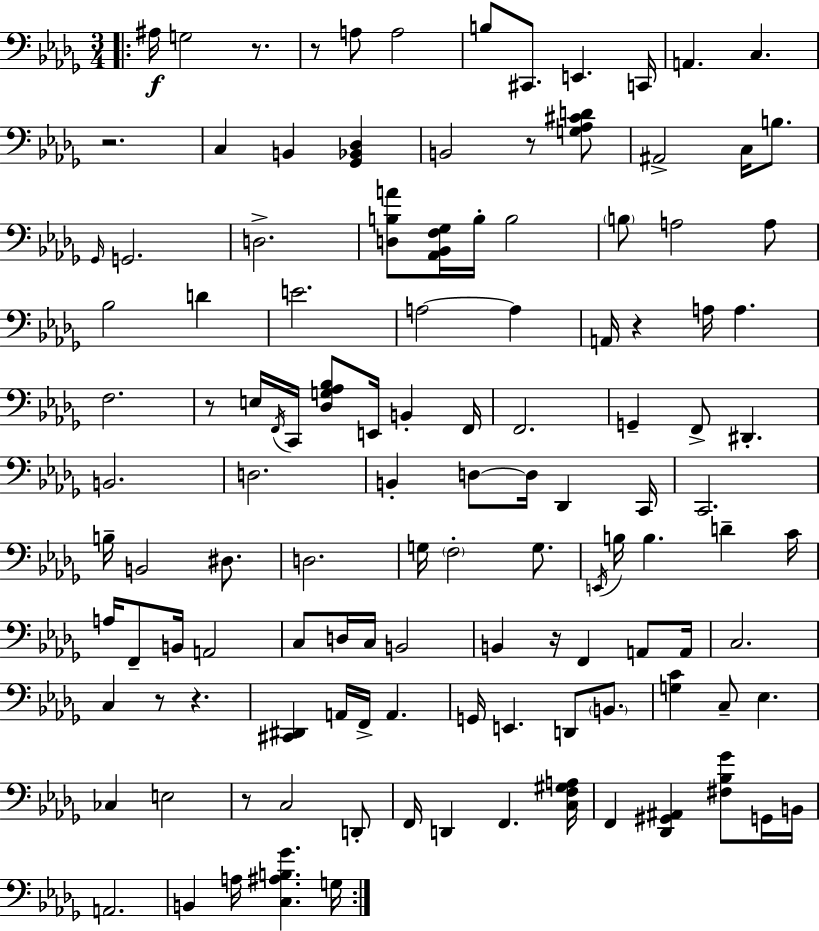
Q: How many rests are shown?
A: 10